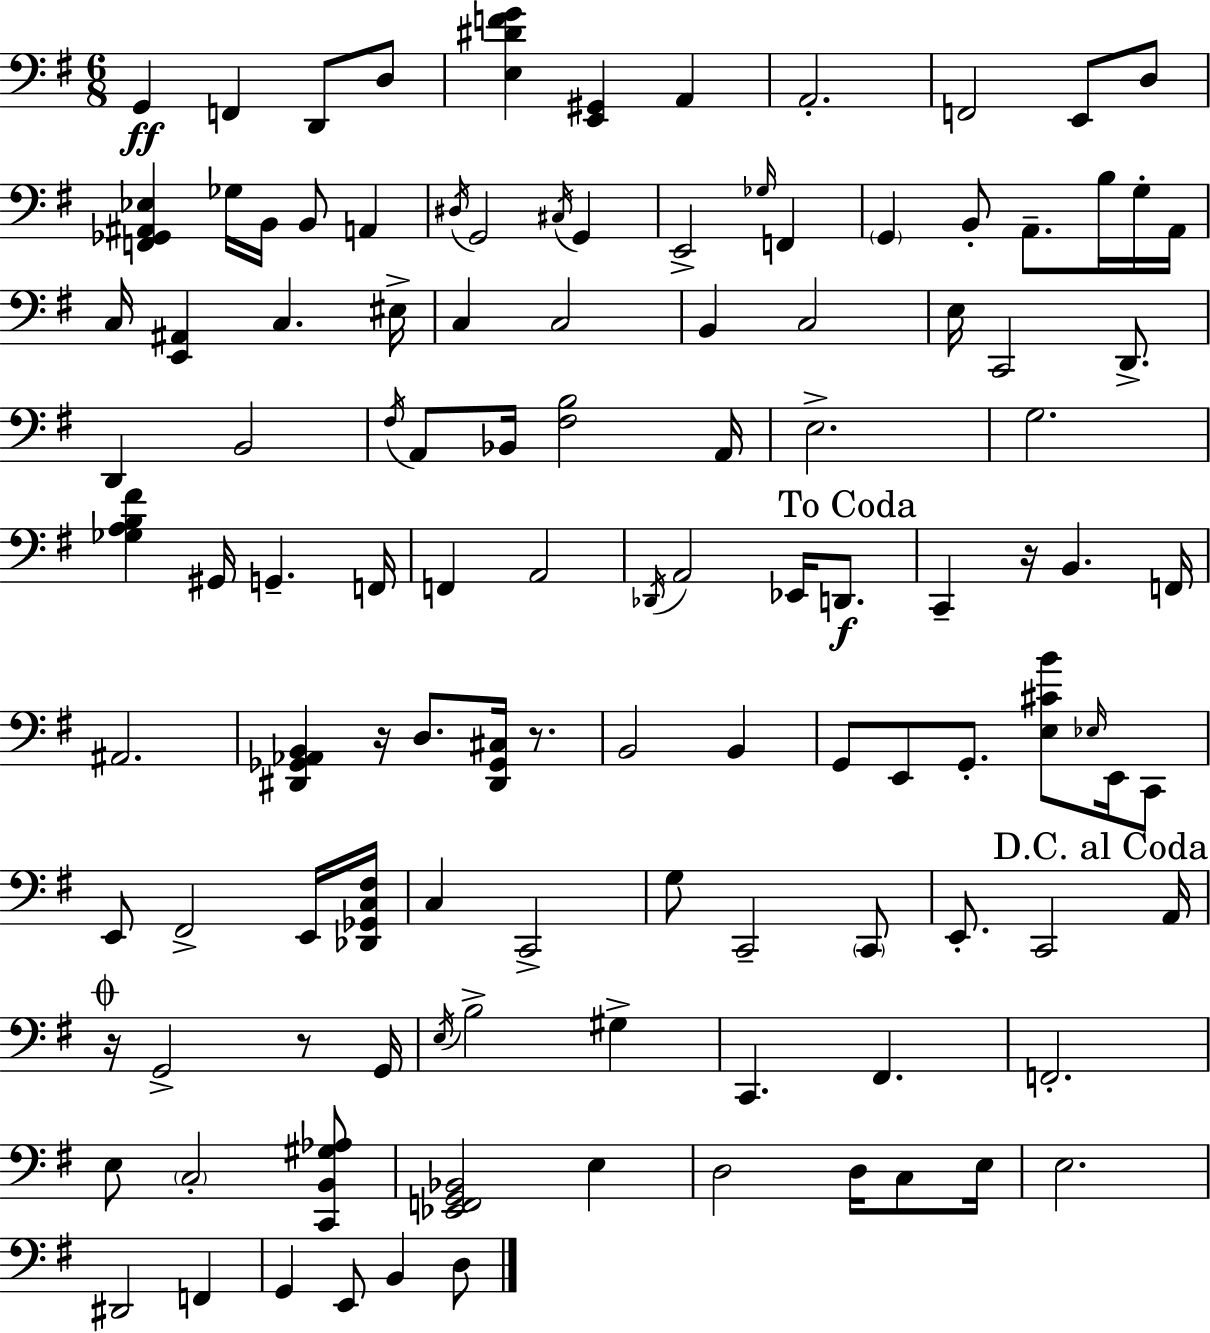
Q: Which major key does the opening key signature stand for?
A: G major